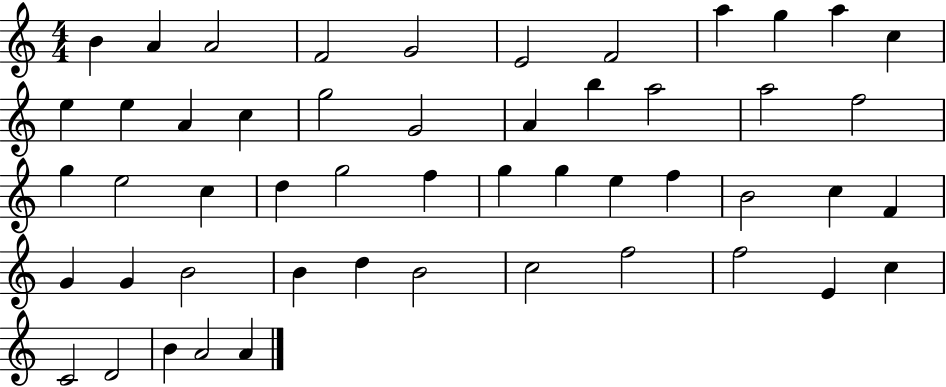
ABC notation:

X:1
T:
M:4/4
L:1/8
K:C
B2 A2 A4 | F4 G4 | E4 F4 | a2 g2 a2 c2 |
e2 e2 A2 c2 | g4 G4 | A2 b2 a4 | a4 f4 |
g2 e4 c2 | d2 g4 f2 | g2 g2 e2 f2 | B4 c2 F2 |
G2 G2 B4 | B2 d2 B4 | c4 f4 | f4 E2 c2 |
C4 D4 | B2 A4 A2 |]